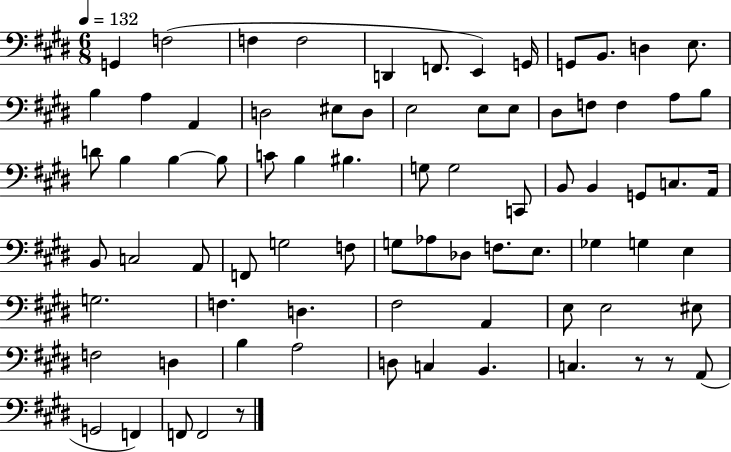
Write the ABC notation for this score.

X:1
T:
M:6/8
L:1/8
Q:1/4=132
K:E clef=bass
=G,,2 (=F,4 | =F,2 =F,4 | =D,,2 =F,,3/2 E,,2) =G,,/2 | =G,, B,,3/2 =D,2 E,3/2 |
B,2 A,2 A,,2 | =D,4 ^E, =D, | E,4 E, E, | D, =F, =F,2 A, B, |
=D B,2 B,2- B, | =C B,2 ^B,3 | =G, =G,4 =C,, | B,, B,,2 =G,, =C,3/2 A,,/2 |
B,, =C,4 A,, | =F,, =G,4 =F, | =G, _A, _D, =F,3/2 E,3/2 | _G,2 =G,2 E,2 |
=G,6 | =F,3 =D,3 | F,4 A,,2 | E, E,4 ^E, |
=F,4 =D,2 | B,2 A,4 | =D, =C,2 B,,3 | =C,3 z z (A,, |
=G,,4 =F,,2) | =F,, =F,,4 z |]